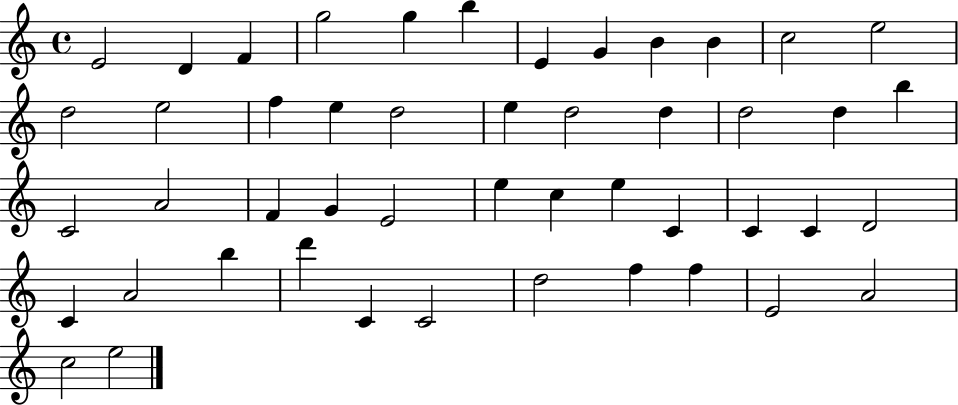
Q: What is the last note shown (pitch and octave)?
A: E5